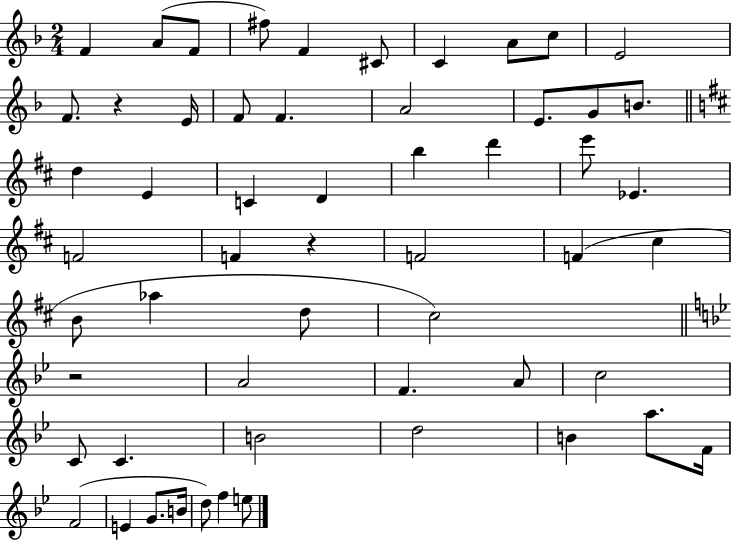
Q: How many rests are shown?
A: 3